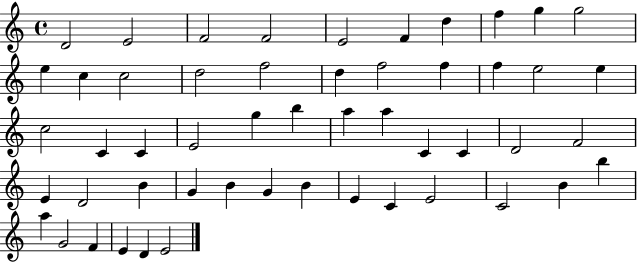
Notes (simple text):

D4/h E4/h F4/h F4/h E4/h F4/q D5/q F5/q G5/q G5/h E5/q C5/q C5/h D5/h F5/h D5/q F5/h F5/q F5/q E5/h E5/q C5/h C4/q C4/q E4/h G5/q B5/q A5/q A5/q C4/q C4/q D4/h F4/h E4/q D4/h B4/q G4/q B4/q G4/q B4/q E4/q C4/q E4/h C4/h B4/q B5/q A5/q G4/h F4/q E4/q D4/q E4/h